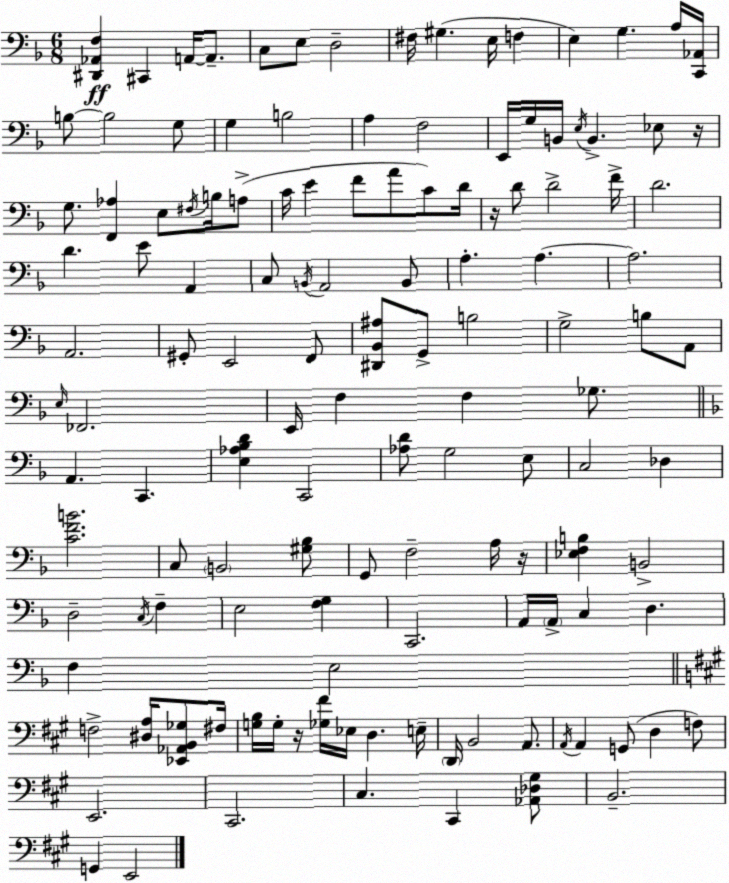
X:1
T:
M:6/8
L:1/8
K:Dm clef=bass
!ff![^D,,_A,,F,]2 ^C,,2 =A,,/2- !tenuto!=A,,3/2 | C, E, !tenuto!D,4 | ^F,/2 (^G,3 E,/2 =F,2 | E,2) G,3 A,/2 [C,,_A,,]/2 |
=B,- =B,4 G, | G,2 =B,4 | A,2 F,4 | E,,/2 G,/2 =B,,/2 {/E,/2} !accent!=B,,3 _E, z/2 |
G,3/2 [F,,_A,]2 E, {/^F,/2} =B,/2 (!accent!=A, | C/2 E2 F A C) D/2 | z/2 D !accent!D4 !accent!F/2 | D6 |
D3 E A,,2 | C, {/=B,,/2} A,,4 =B,, | .A,3 A,3- | A,6 |
A,,6 | .^G,, E,,4 F,, | [^D,,B,,^A,] !accent!G,, =B,4 | !accent!G,4 =B, A,, |
{E,/2} _F,,6 | E,,/2 F,2 F,2 _G,3/2 ||
K:F clef=bass
A,,3 C,,3 | [E,_A,B,D]2 C,,4 | [_A,D] G,4 E, | C,4 _D,2 |
[CF=B]6 | C, =B,,4 [^G,_B,] | G,, !tenuto!F,4 A,/2 z/2 | [_E,F,=B,]2 !accent!=B,,4 |
!tenuto!D,4 {/C,/2} !tenuto!F,2 | E,4 [F,G,]2 | C,,6 | A,,/2 !accent!A,,/2 C,2 D,3 |
F,2 E,4 ||
K:A clef=bass
!accent!=F,4 [^D,A,]/2 [_E,,_A,,B,,_G,] ^F,/2 | [=G,B,]/2 .=G,/2 z/2 [_G,F]/2 _E,/2 D,3 !tenuto!=E,/2 | D,,/2 B,,4 A,,3/2 | {/A,,/2} A,,2 (=G,, D,2 =F,) |
E,,6 | C,,6 | C,3 C,,2 [_A,,_D,G,] | !tenuto!B,,6 |
=G,,2 E,,4 |]